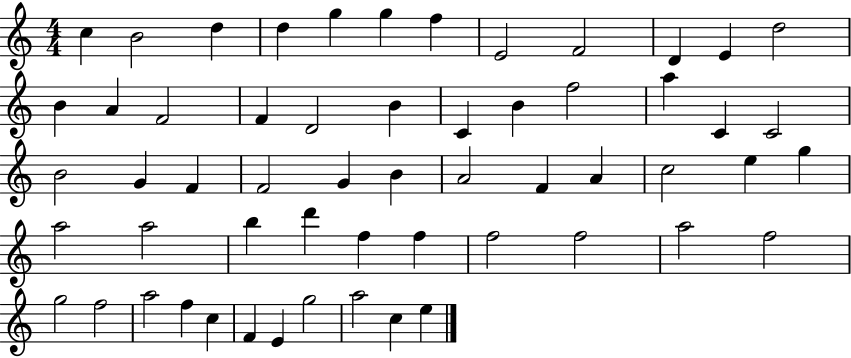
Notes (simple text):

C5/q B4/h D5/q D5/q G5/q G5/q F5/q E4/h F4/h D4/q E4/q D5/h B4/q A4/q F4/h F4/q D4/h B4/q C4/q B4/q F5/h A5/q C4/q C4/h B4/h G4/q F4/q F4/h G4/q B4/q A4/h F4/q A4/q C5/h E5/q G5/q A5/h A5/h B5/q D6/q F5/q F5/q F5/h F5/h A5/h F5/h G5/h F5/h A5/h F5/q C5/q F4/q E4/q G5/h A5/h C5/q E5/q